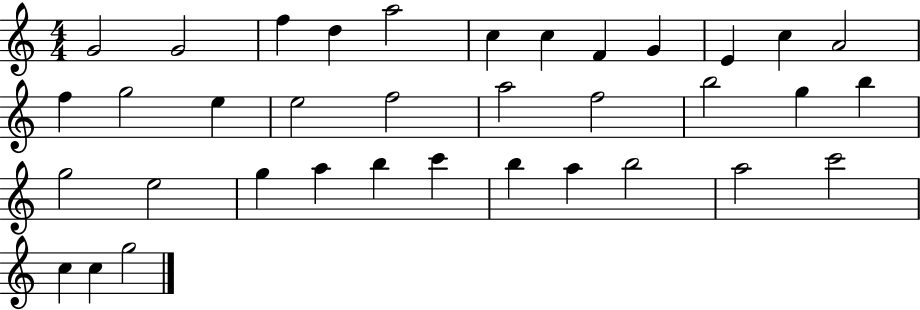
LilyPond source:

{
  \clef treble
  \numericTimeSignature
  \time 4/4
  \key c \major
  g'2 g'2 | f''4 d''4 a''2 | c''4 c''4 f'4 g'4 | e'4 c''4 a'2 | \break f''4 g''2 e''4 | e''2 f''2 | a''2 f''2 | b''2 g''4 b''4 | \break g''2 e''2 | g''4 a''4 b''4 c'''4 | b''4 a''4 b''2 | a''2 c'''2 | \break c''4 c''4 g''2 | \bar "|."
}